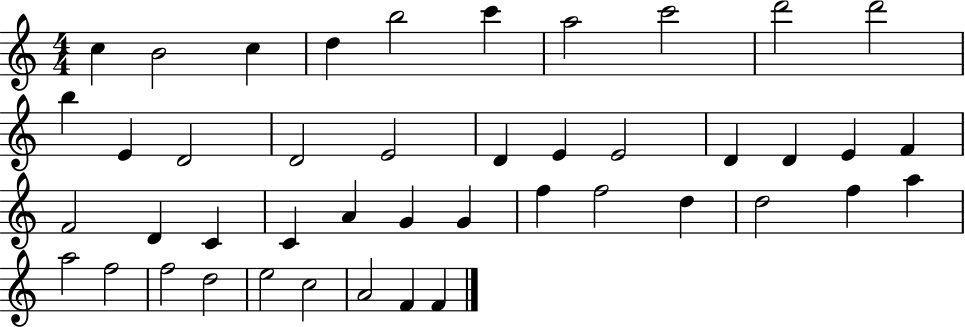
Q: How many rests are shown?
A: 0